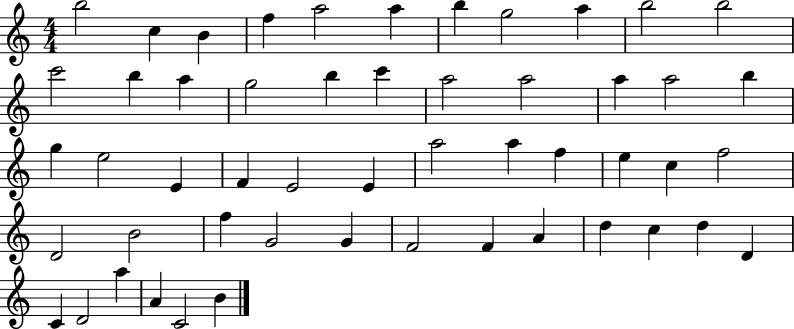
B5/h C5/q B4/q F5/q A5/h A5/q B5/q G5/h A5/q B5/h B5/h C6/h B5/q A5/q G5/h B5/q C6/q A5/h A5/h A5/q A5/h B5/q G5/q E5/h E4/q F4/q E4/h E4/q A5/h A5/q F5/q E5/q C5/q F5/h D4/h B4/h F5/q G4/h G4/q F4/h F4/q A4/q D5/q C5/q D5/q D4/q C4/q D4/h A5/q A4/q C4/h B4/q